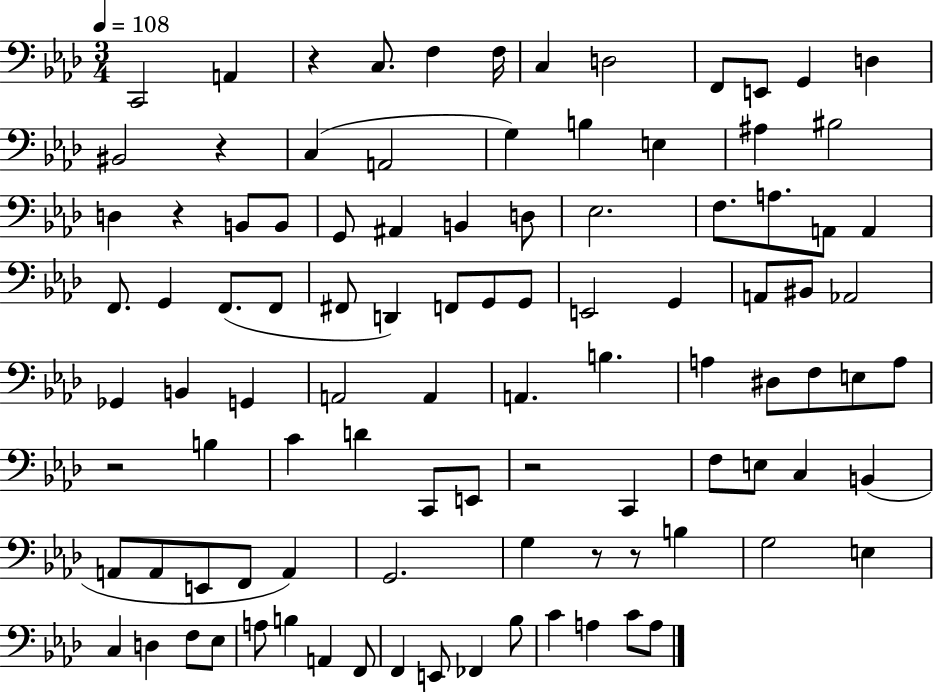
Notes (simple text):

C2/h A2/q R/q C3/e. F3/q F3/s C3/q D3/h F2/e E2/e G2/q D3/q B#2/h R/q C3/q A2/h G3/q B3/q E3/q A#3/q B#3/h D3/q R/q B2/e B2/e G2/e A#2/q B2/q D3/e Eb3/h. F3/e. A3/e. A2/e A2/q F2/e. G2/q F2/e. F2/e F#2/e D2/q F2/e G2/e G2/e E2/h G2/q A2/e B#2/e Ab2/h Gb2/q B2/q G2/q A2/h A2/q A2/q. B3/q. A3/q D#3/e F3/e E3/e A3/e R/h B3/q C4/q D4/q C2/e E2/e R/h C2/q F3/e E3/e C3/q B2/q A2/e A2/e E2/e F2/e A2/q G2/h. G3/q R/e R/e B3/q G3/h E3/q C3/q D3/q F3/e Eb3/e A3/e B3/q A2/q F2/e F2/q E2/e Fb2/q Bb3/e C4/q A3/q C4/e A3/e